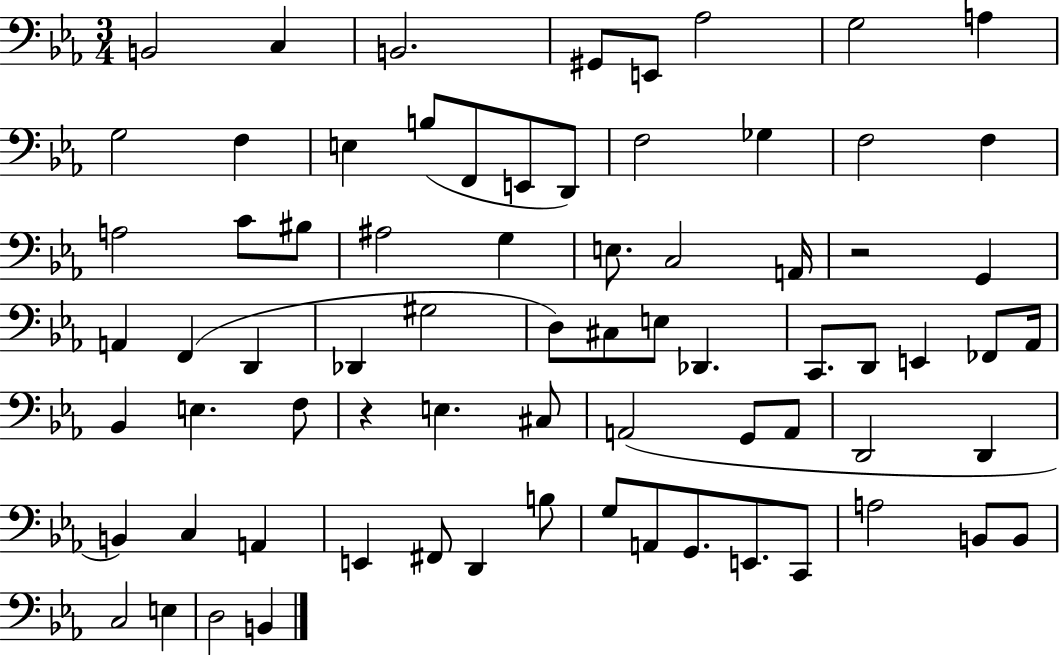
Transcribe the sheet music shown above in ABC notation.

X:1
T:
M:3/4
L:1/8
K:Eb clef=bass
=B,,4 C,2 | =B,,6 | ^G,, =E,, A,4 | G,4 =A,2 |
G,4 F,2 | =E,2 (=B, F,, =E,, D,,) | F,4 _G,2 | F,4 F,2 |
=A,4 C ^B, | ^A,4 G,2 | =E,3/2 C,4 =A,,/2 | z4 G,,2 |
=A,,2 (F,,2 D,,2 | _D,,2 ^G,4 | D,) ^C, =E, _D,,3 | C,,3/2 D,, =E,,2 _F,, A,,/2 |
B,,2 =E,3 F, | z2 =E,3 ^C, | (=A,,4 G,, =A,, | D,,4 D,,2 |
=B,,2) C,2 =A,,2 | =E,,2 ^F,, D,,2 =B, | G, =A,, G,,3/2 =E,,3/2 C,, | =A,4 =B,, =B,, |
C,4 =E,2 | D,4 =B,,2 |]